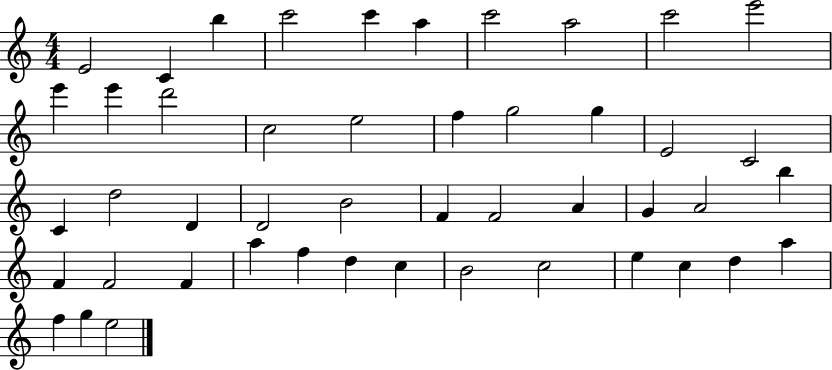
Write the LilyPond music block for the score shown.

{
  \clef treble
  \numericTimeSignature
  \time 4/4
  \key c \major
  e'2 c'4 b''4 | c'''2 c'''4 a''4 | c'''2 a''2 | c'''2 e'''2 | \break e'''4 e'''4 d'''2 | c''2 e''2 | f''4 g''2 g''4 | e'2 c'2 | \break c'4 d''2 d'4 | d'2 b'2 | f'4 f'2 a'4 | g'4 a'2 b''4 | \break f'4 f'2 f'4 | a''4 f''4 d''4 c''4 | b'2 c''2 | e''4 c''4 d''4 a''4 | \break f''4 g''4 e''2 | \bar "|."
}